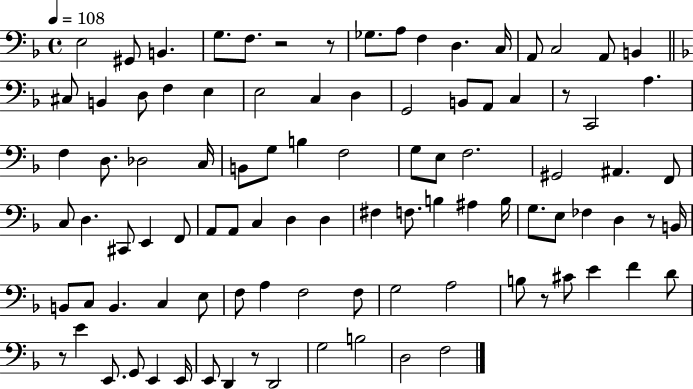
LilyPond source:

{
  \clef bass
  \time 4/4
  \defaultTimeSignature
  \key f \major
  \tempo 4 = 108
  e2 gis,8 b,4. | g8. f8. r2 r8 | ges8. a8 f4 d4. c16 | a,8 c2 a,8 b,4 | \break \bar "||" \break \key d \minor cis8 b,4 d8 f4 e4 | e2 c4 d4 | g,2 b,8 a,8 c4 | r8 c,2 a4. | \break f4 d8. des2 c16 | b,8 g8 b4 f2 | g8 e8 f2. | gis,2 ais,4. f,8 | \break c8 d4. cis,8 e,4 f,8 | a,8 a,8 c4 d4 d4 | fis4 f8. b4 ais4 b16 | g8. e8 fes4 d4 r8 b,16 | \break b,8 c8 b,4. c4 e8 | f8 a4 f2 f8 | g2 a2 | b8 r8 cis'8 e'4 f'4 d'8 | \break r8 e'4 e,8. g,8 e,4 e,16 | e,8 d,4 r8 d,2 | g2 b2 | d2 f2 | \break \bar "|."
}